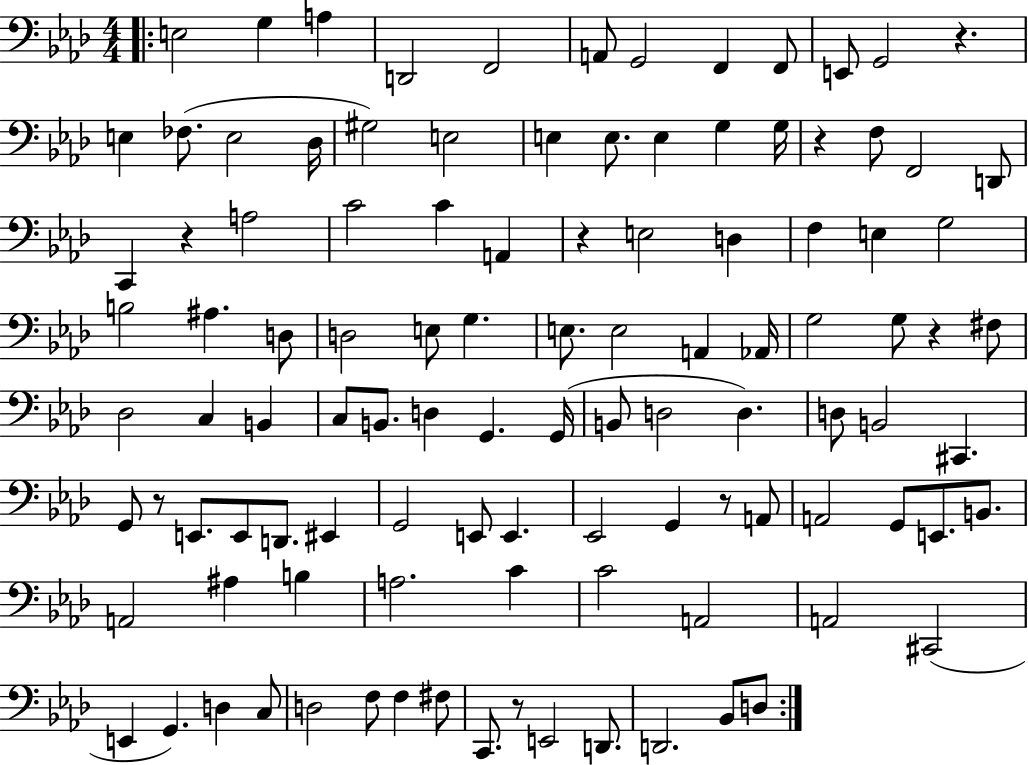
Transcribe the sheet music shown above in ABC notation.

X:1
T:
M:4/4
L:1/8
K:Ab clef=bass
|: =E,4 G,2 =A,2 | =D,,4 F,,4 | =A,, G,,4 F,,2 F,, | =E,, G,,4 z3 |
=E,2 (_F,3/2 =E,4 D,/2 | ^G,4) =E,4 | =E,2 =E,3/2 =E,2 G,2 G,/2 | z2 F, F,,4 =D,, |
C,,2 z2 =A,4 | C4 C2 =A,,2 | z2 =E,4 =D,2 | F,2 =E,2 G,4 |
=B,4 ^A,3 =D, | =D,4 =E, G,3 | =E,3/2 =E,4 =A,,2 _A,,/2 | G,4 G, z2 ^F, |
D,4 C,2 =B,,2 | C, =B,,3/2 =D,2 G,,3 (G,,/2 | =B,, =D,4 =D,3) | =D, =B,,4 ^C,,3 |
G,, z =E,,3/2 =E,, =D,,3/2 ^E,,2 | G,,4 =E,, =E,,3 | E,,4 G,,2 z =A,, | =A,,4 G,, =E,,3/2 =B,,3/2 |
=A,,4 ^A,2 =B,2 | =A,6 C2 | C4 =A,,4 | =A,,4 (^C,,4 |
=E,,2 G,,3) =D,2 C, | =D,4 F, F,2 ^F, | C,,3/2 z =E,,4 =D,,3/2 | =D,,6 B,, =D, :|